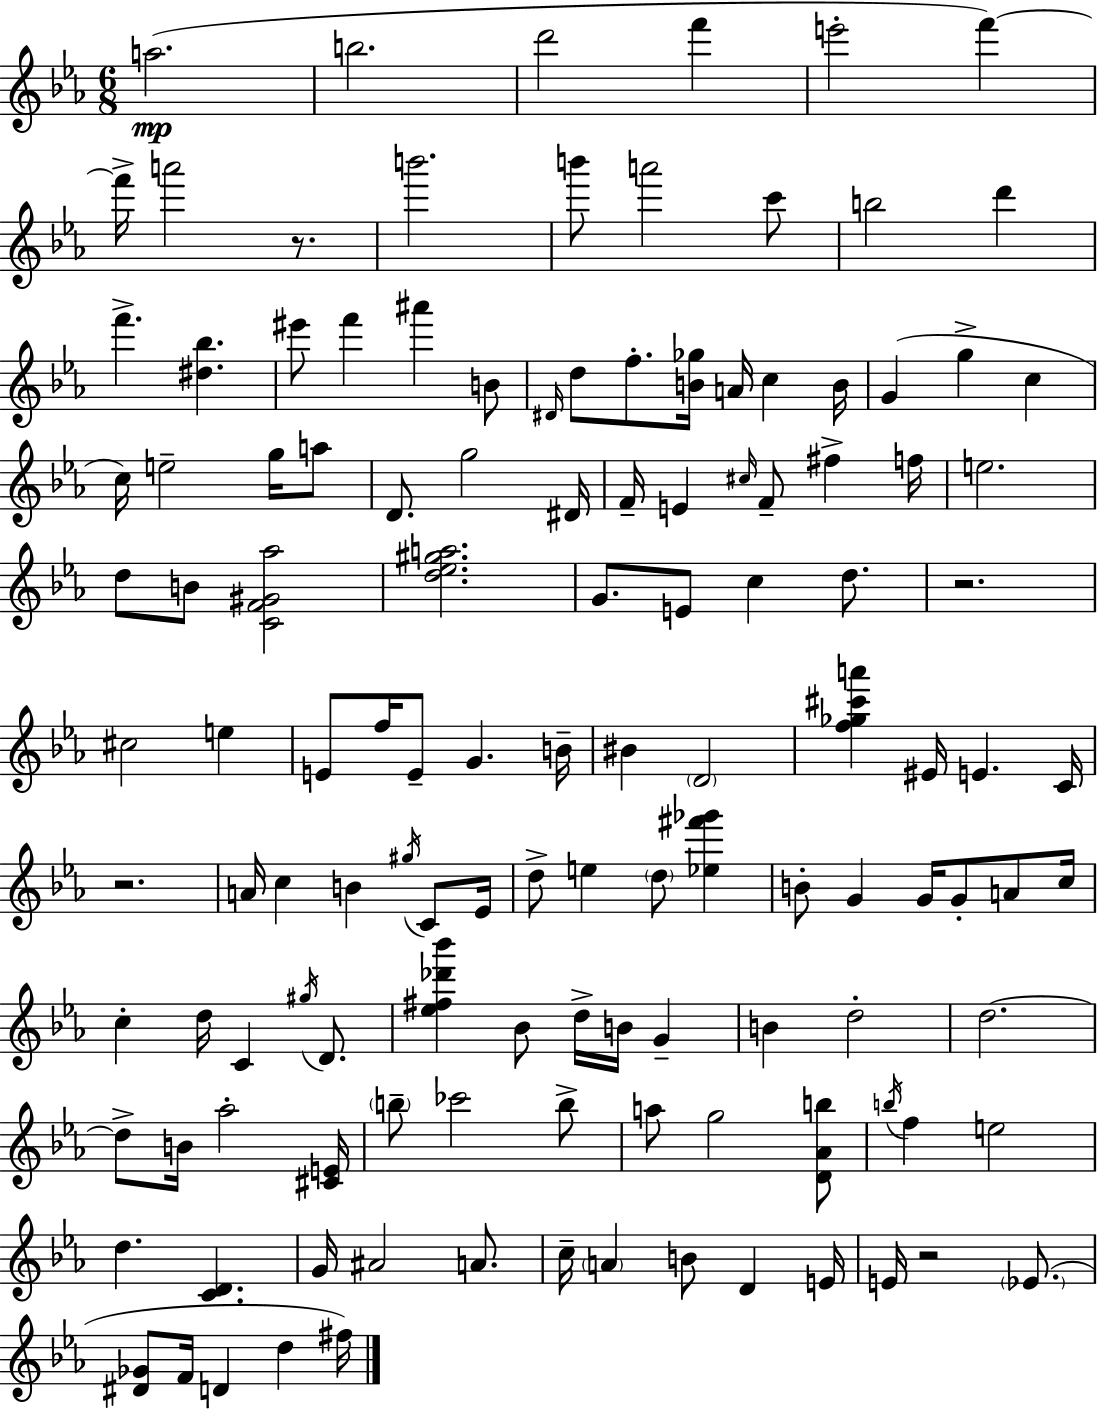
A5/h. B5/h. D6/h F6/q E6/h F6/q F6/s A6/h R/e. B6/h. B6/e A6/h C6/e B5/h D6/q F6/q. [D#5,Bb5]/q. E#6/e F6/q A#6/q B4/e {D#4/s} D5/e F5/e. [B4,Gb5]/s A4/s C5/q B4/s G4/q G5/q C5/q C5/s E5/h G5/s A5/e D4/e. G5/h D#4/s F4/s E4/q {C#5/s} F4/e F#5/q F5/s E5/h. D5/e B4/e [C4,F4,G#4,Ab5]/h [D5,Eb5,G#5,A5]/h. G4/e. E4/e C5/q D5/e. R/h. C#5/h E5/q E4/e F5/s E4/e G4/q. B4/s B#4/q D4/h [F5,Gb5,C#6,A6]/q E#4/s E4/q. C4/s R/h. A4/s C5/q B4/q {G#5/s} C4/e Eb4/s D5/e E5/q D5/e [Eb5,F#6,Gb6]/q B4/e G4/q G4/s G4/e A4/e C5/s C5/q D5/s C4/q {G#5/s} D4/e. [Eb5,F#5,Db6,Bb6]/q Bb4/e D5/s B4/s G4/q B4/q D5/h D5/h. D5/e B4/s Ab5/h [C#4,E4]/s B5/e Cb6/h B5/e A5/e G5/h [D4,Ab4,B5]/e {B5/s} F5/q E5/h D5/q. [C4,D4]/q. G4/s A#4/h A4/e. C5/s A4/q B4/e D4/q E4/s E4/s R/h Eb4/e. [D#4,Gb4]/e F4/s D4/q D5/q F#5/s